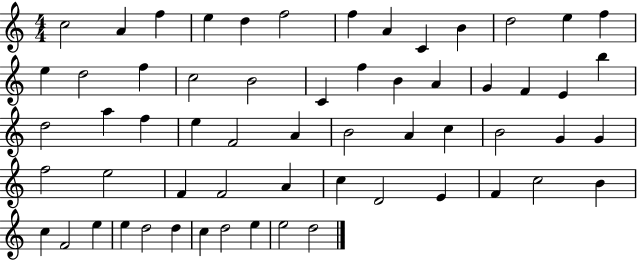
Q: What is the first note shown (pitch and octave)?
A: C5